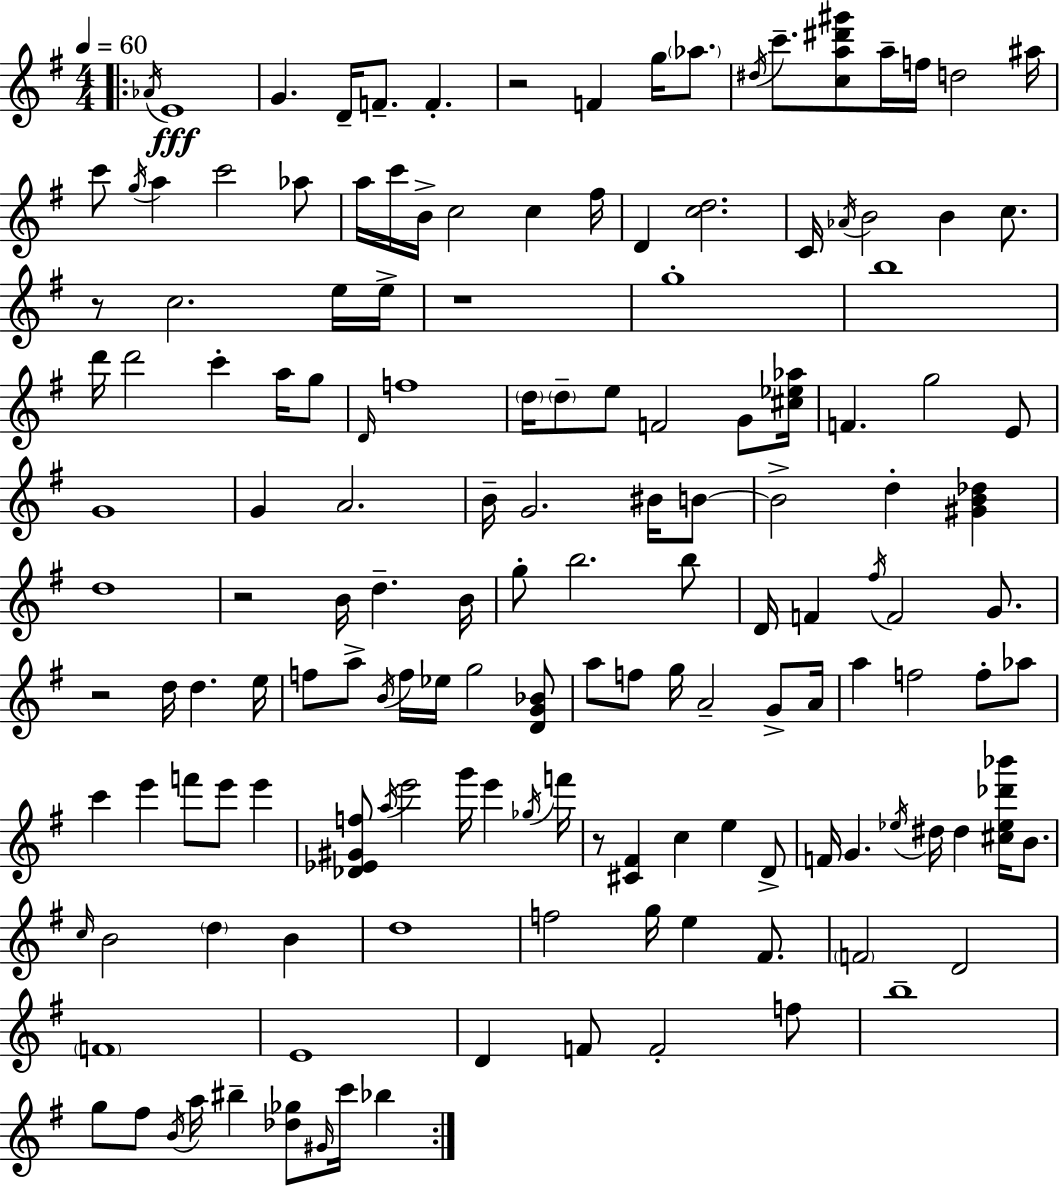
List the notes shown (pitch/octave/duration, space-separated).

{Ab4/s} E4/w G4/q. D4/s F4/e. F4/q. R/h F4/q G5/s Ab5/e. {D#5/s} C6/e. [C5,A5,D#6,G#6]/e A5/s F5/s D5/h A#5/s C6/e {G5/s} A5/q C6/h Ab5/e A5/s C6/s B4/s C5/h C5/q F#5/s D4/q [C5,D5]/h. C4/s {Ab4/s} B4/h B4/q C5/e. R/e C5/h. E5/s E5/s R/w G5/w B5/w D6/s D6/h C6/q A5/s G5/e {D4/s} F5/w D5/s D5/e E5/e F4/h G4/e [C#5,Eb5,Ab5]/s F4/q. G5/h E4/e G4/w G4/q A4/h. B4/s G4/h. B#4/s B4/e B4/h D5/q [G#4,B4,Db5]/q D5/w R/h B4/s D5/q. B4/s G5/e B5/h. B5/e D4/s F4/q {F#5/s} F4/h G4/e. R/h D5/s D5/q. E5/s F5/e A5/e {B4/s} F5/s Eb5/s G5/h [D4,G4,Bb4]/e A5/e F5/e G5/s A4/h G4/e A4/s A5/q F5/h F5/e Ab5/e C6/q E6/q F6/e E6/e E6/q [Db4,Eb4,G#4,F5]/e {A5/s} E6/h G6/s E6/q {Gb5/s} F6/s R/e [C#4,F#4]/q C5/q E5/q D4/e F4/s G4/q. {Eb5/s} D#5/s D#5/q [C#5,Eb5,Db6,Bb6]/s B4/e. {C5/s} B4/h D5/q B4/q D5/w F5/h G5/s E5/q F#4/e. F4/h D4/h F4/w E4/w D4/q F4/e F4/h F5/e B5/w G5/e F#5/e {B4/s} A5/s B#5/q [Db5,Gb5]/e {G#4/s} C6/s Bb5/q